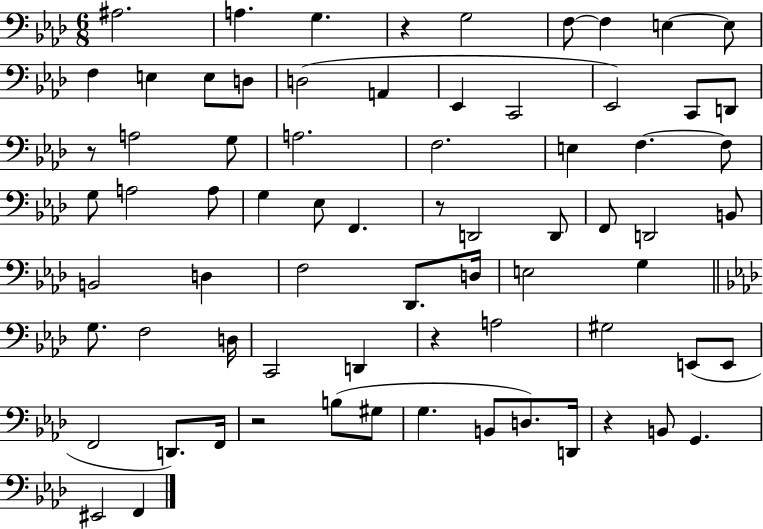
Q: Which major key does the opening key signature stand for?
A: Ab major